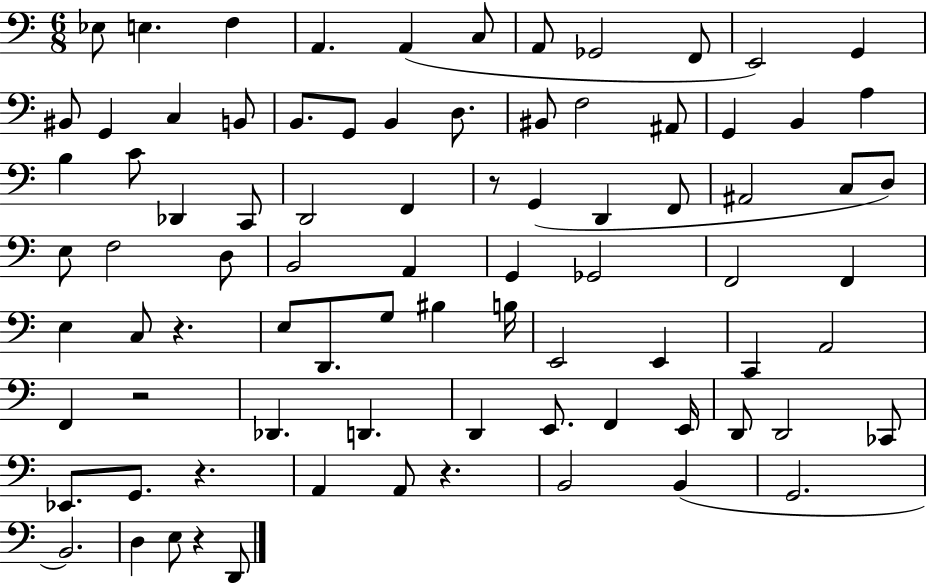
Eb3/e E3/q. F3/q A2/q. A2/q C3/e A2/e Gb2/h F2/e E2/h G2/q B#2/e G2/q C3/q B2/e B2/e. G2/e B2/q D3/e. B#2/e F3/h A#2/e G2/q B2/q A3/q B3/q C4/e Db2/q C2/e D2/h F2/q R/e G2/q D2/q F2/e A#2/h C3/e D3/e E3/e F3/h D3/e B2/h A2/q G2/q Gb2/h F2/h F2/q E3/q C3/e R/q. E3/e D2/e. G3/e B#3/q B3/s E2/h E2/q C2/q A2/h F2/q R/h Db2/q. D2/q. D2/q E2/e. F2/q E2/s D2/e D2/h Cb2/e Eb2/e. G2/e. R/q. A2/q A2/e R/q. B2/h B2/q G2/h. B2/h. D3/q E3/e R/q D2/e